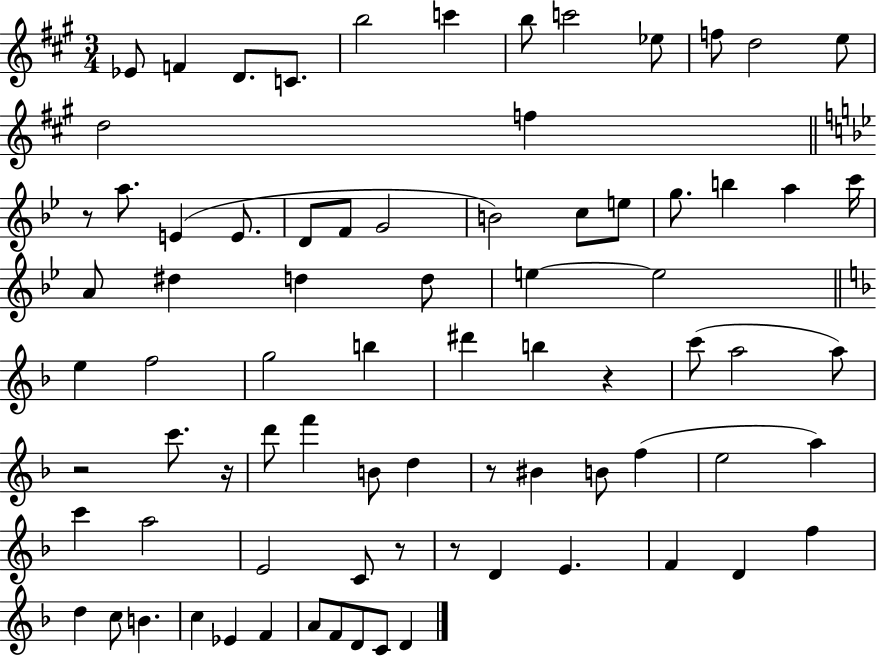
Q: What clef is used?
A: treble